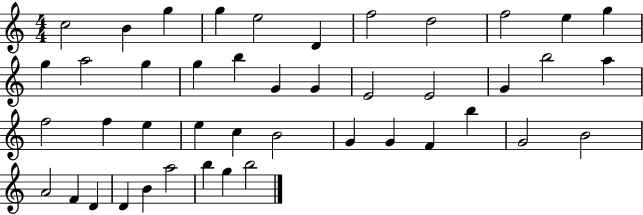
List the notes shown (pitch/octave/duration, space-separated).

C5/h B4/q G5/q G5/q E5/h D4/q F5/h D5/h F5/h E5/q G5/q G5/q A5/h G5/q G5/q B5/q G4/q G4/q E4/h E4/h G4/q B5/h A5/q F5/h F5/q E5/q E5/q C5/q B4/h G4/q G4/q F4/q B5/q G4/h B4/h A4/h F4/q D4/q D4/q B4/q A5/h B5/q G5/q B5/h